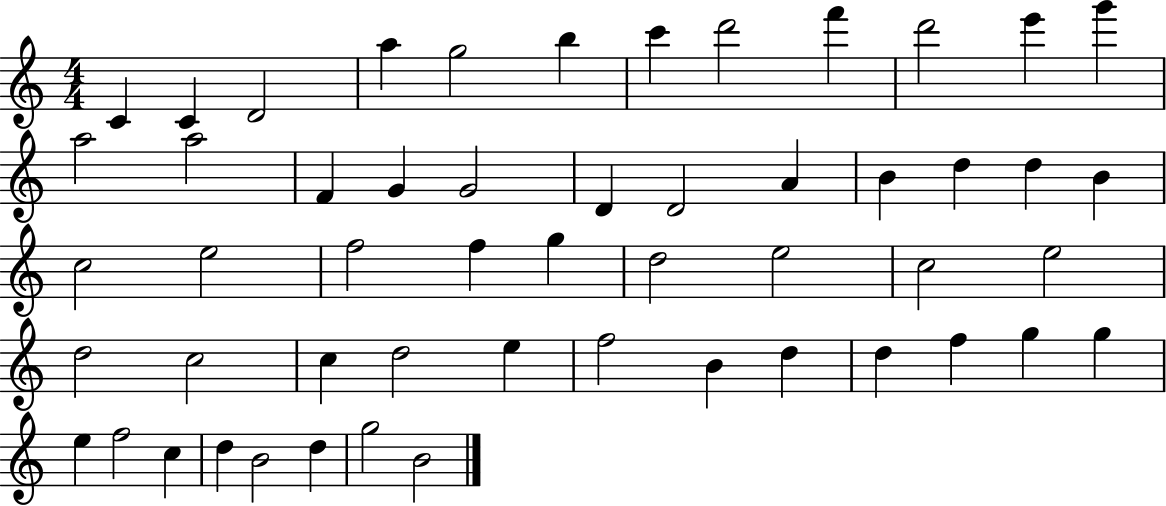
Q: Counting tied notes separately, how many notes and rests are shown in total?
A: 53